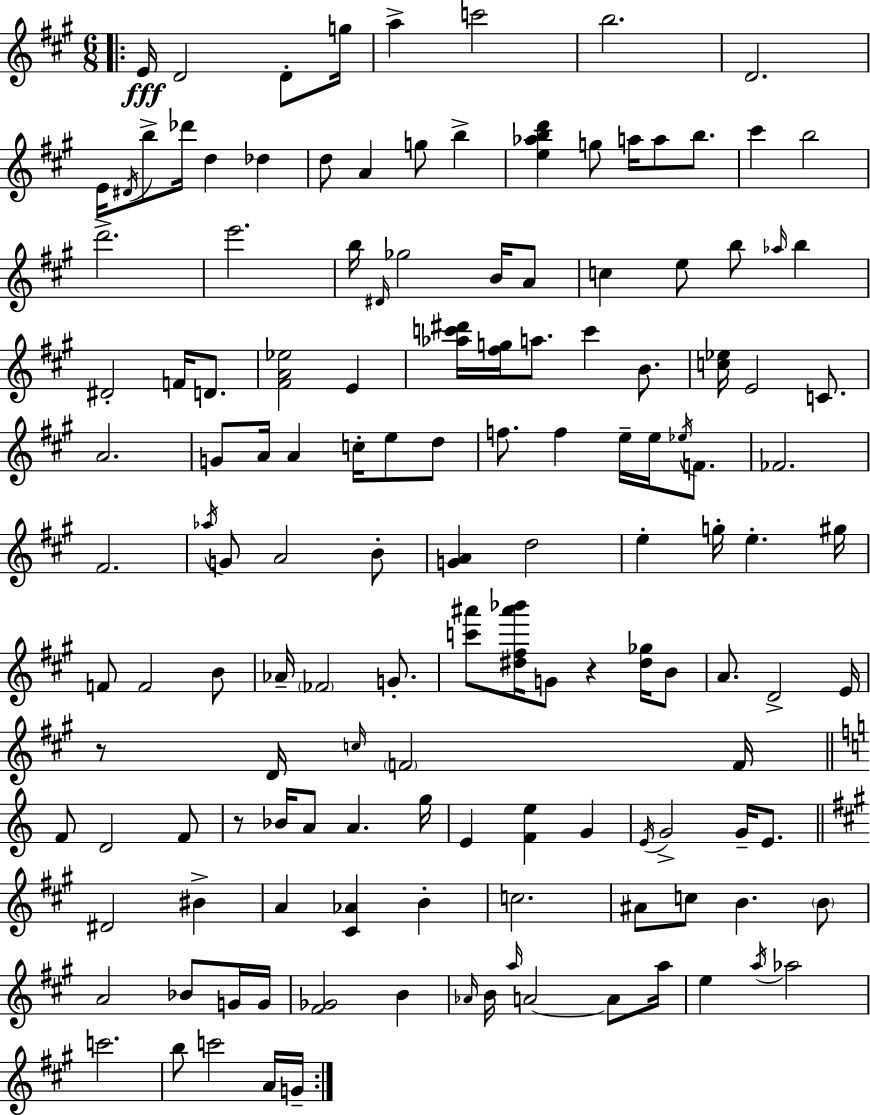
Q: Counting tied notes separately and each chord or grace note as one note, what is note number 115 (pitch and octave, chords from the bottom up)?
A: C5